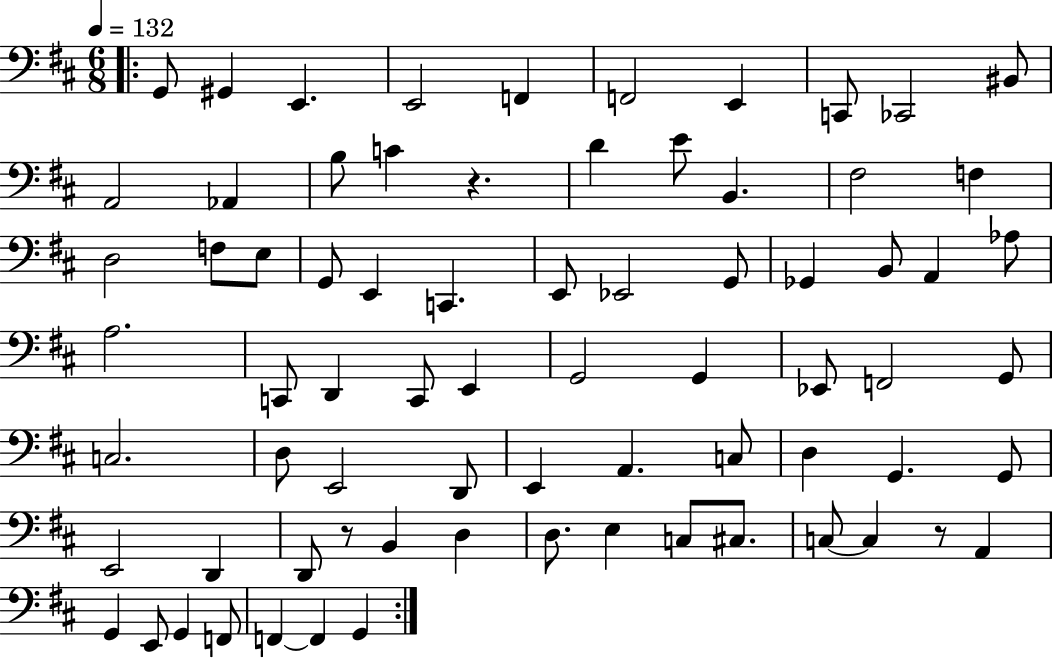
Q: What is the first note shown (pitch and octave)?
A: G2